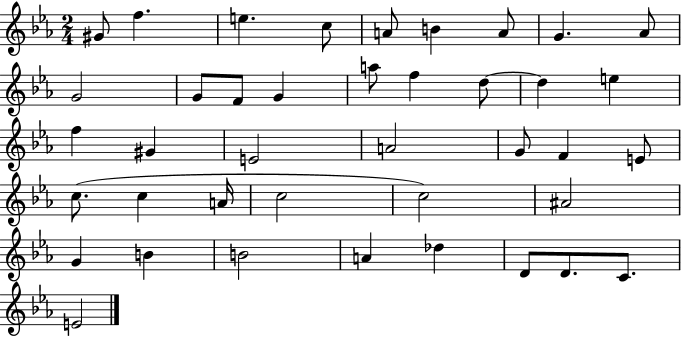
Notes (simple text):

G#4/e F5/q. E5/q. C5/e A4/e B4/q A4/e G4/q. Ab4/e G4/h G4/e F4/e G4/q A5/e F5/q D5/e D5/q E5/q F5/q G#4/q E4/h A4/h G4/e F4/q E4/e C5/e. C5/q A4/s C5/h C5/h A#4/h G4/q B4/q B4/h A4/q Db5/q D4/e D4/e. C4/e. E4/h